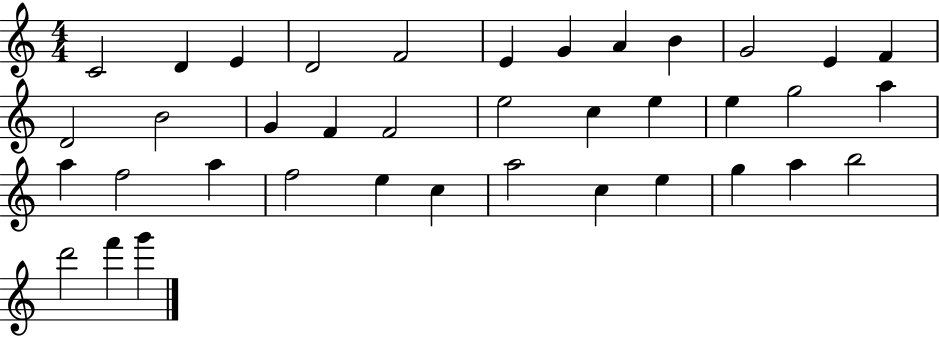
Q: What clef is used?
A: treble